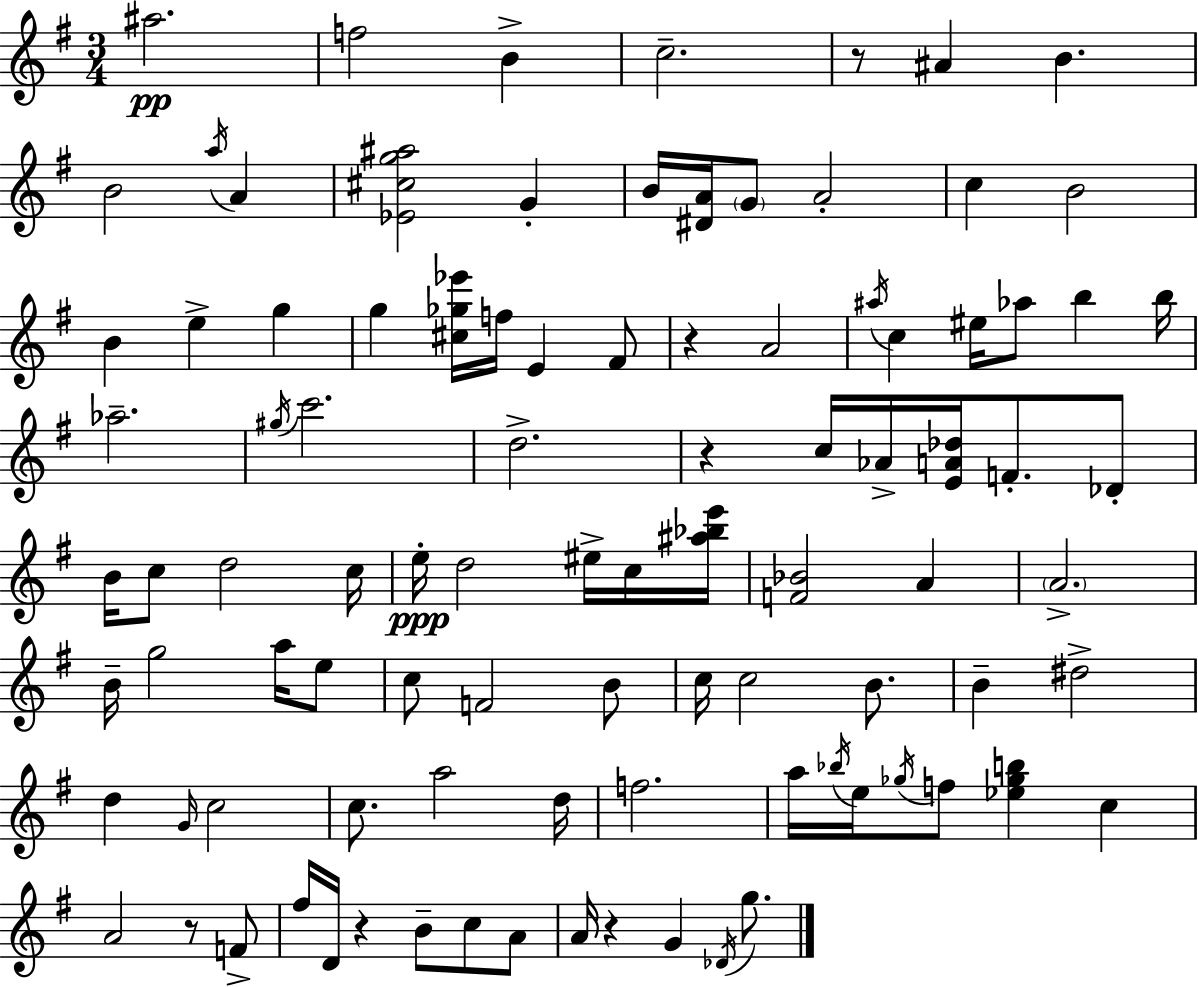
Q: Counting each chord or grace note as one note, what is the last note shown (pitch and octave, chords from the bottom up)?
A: G5